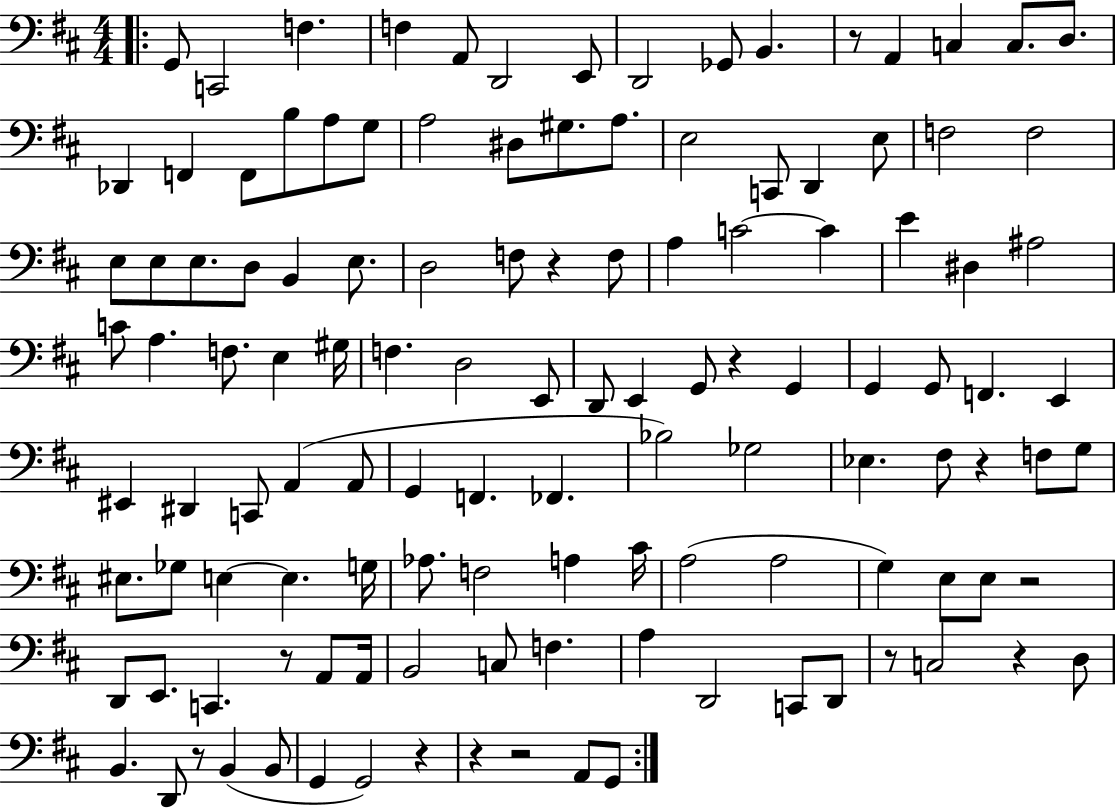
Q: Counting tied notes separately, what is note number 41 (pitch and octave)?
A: C4